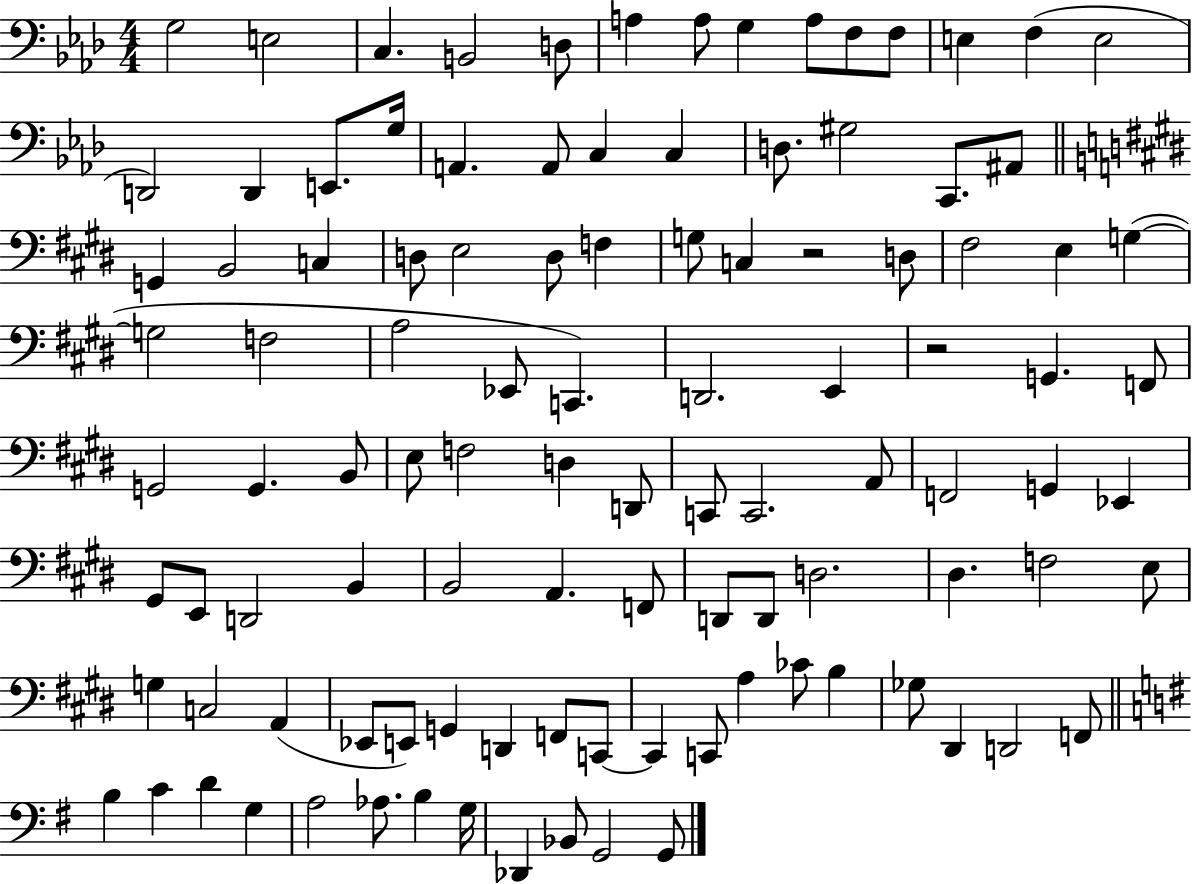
{
  \clef bass
  \numericTimeSignature
  \time 4/4
  \key aes \major
  g2 e2 | c4. b,2 d8 | a4 a8 g4 a8 f8 f8 | e4 f4( e2 | \break d,2) d,4 e,8. g16 | a,4. a,8 c4 c4 | d8. gis2 c,8. ais,8 | \bar "||" \break \key e \major g,4 b,2 c4 | d8 e2 d8 f4 | g8 c4 r2 d8 | fis2 e4 g4~( | \break g2 f2 | a2 ees,8 c,4.) | d,2. e,4 | r2 g,4. f,8 | \break g,2 g,4. b,8 | e8 f2 d4 d,8 | c,8 c,2. a,8 | f,2 g,4 ees,4 | \break gis,8 e,8 d,2 b,4 | b,2 a,4. f,8 | d,8 d,8 d2. | dis4. f2 e8 | \break g4 c2 a,4( | ees,8 e,8) g,4 d,4 f,8 c,8~ | c,4 c,8 a4 ces'8 b4 | ges8 dis,4 d,2 f,8 | \break \bar "||" \break \key g \major b4 c'4 d'4 g4 | a2 aes8. b4 g16 | des,4 bes,8 g,2 g,8 | \bar "|."
}